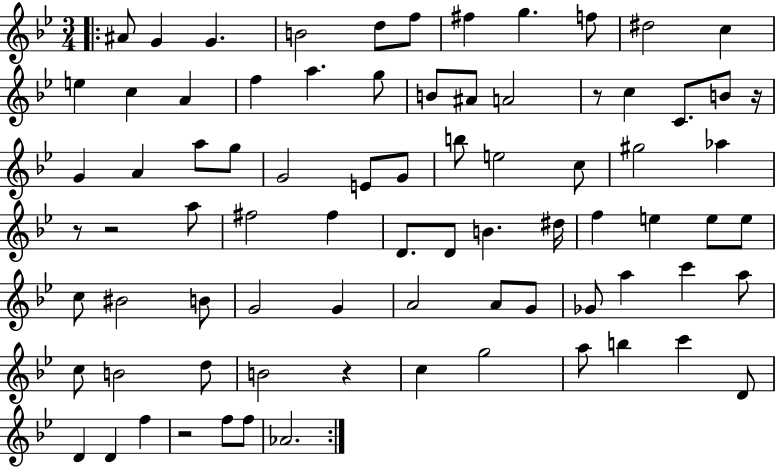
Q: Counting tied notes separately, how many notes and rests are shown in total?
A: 80